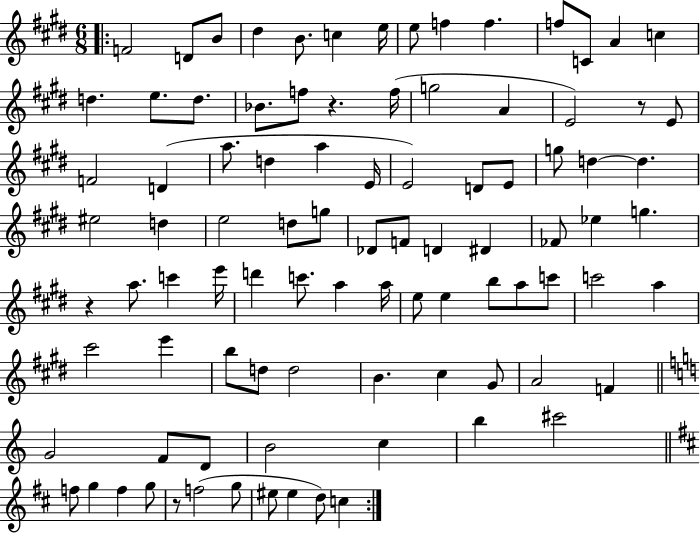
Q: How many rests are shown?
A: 4